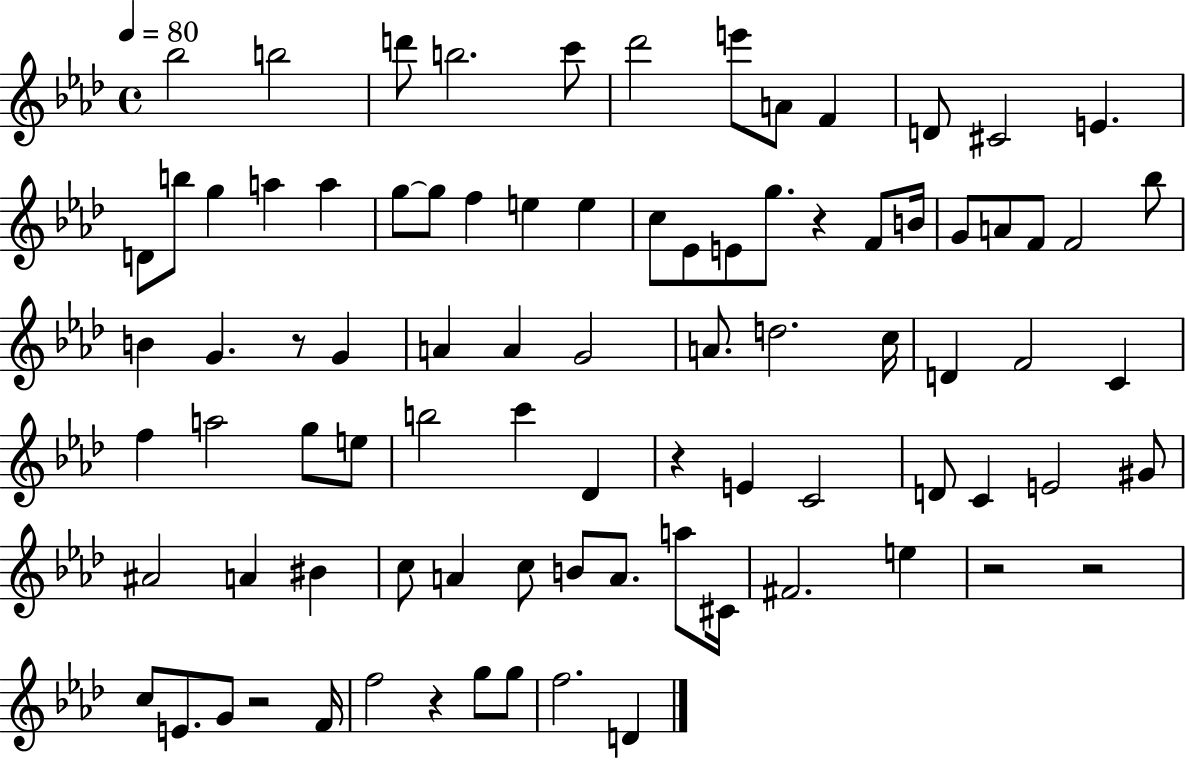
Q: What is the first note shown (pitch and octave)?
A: Bb5